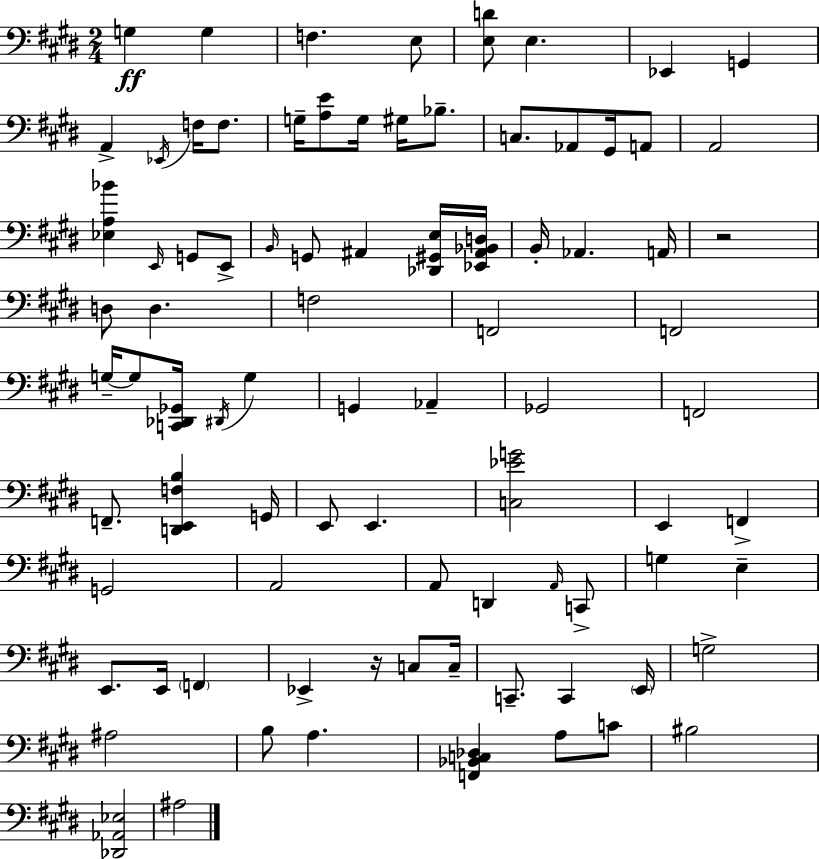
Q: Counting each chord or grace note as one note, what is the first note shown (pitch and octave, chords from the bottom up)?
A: G3